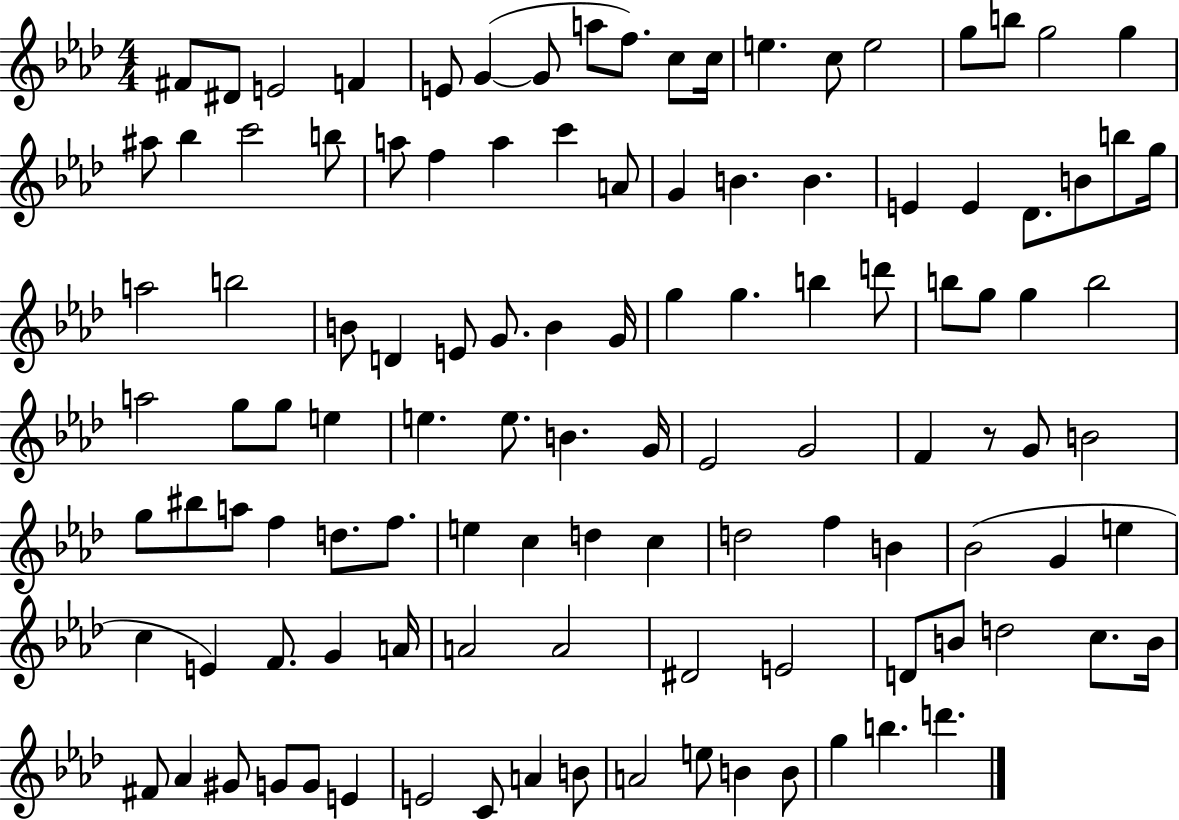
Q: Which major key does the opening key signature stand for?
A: Ab major